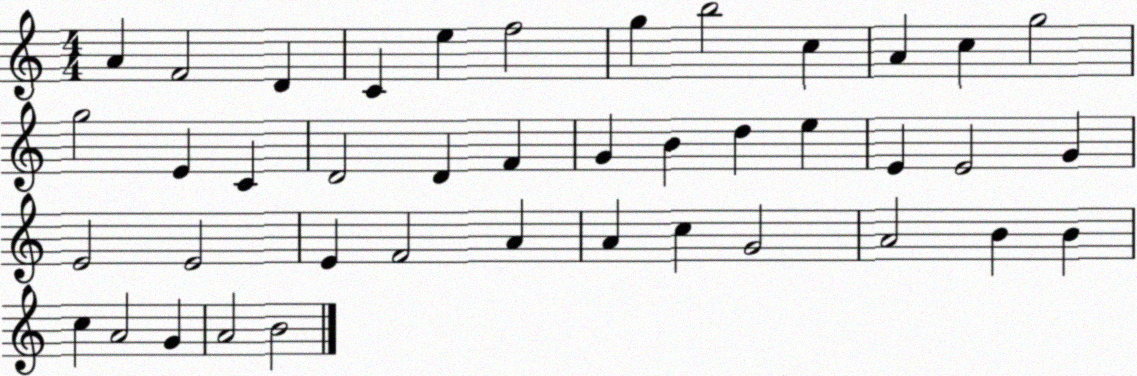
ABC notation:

X:1
T:
M:4/4
L:1/8
K:C
A2 F4 D2 | C2 e2 f4 | g2 b4 c2 | A2 c2 g4 |
g4 E2 C2 | D4 D2 F2 | G2 B2 d2 e2 | E2 E4 G2 |
E4 E4 | E2 F4 A2 | A2 c2 G4 | A4 B2 B2 |
c2 A4 G2 | A4 B4 |]